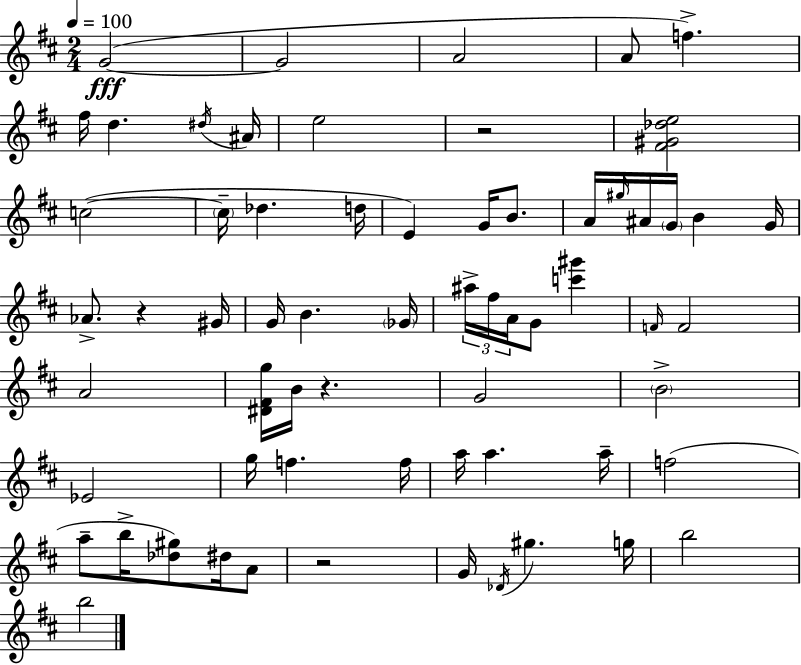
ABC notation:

X:1
T:
M:2/4
L:1/8
Q:1/4=100
K:D
(!fff!G4- | G4 | A4 | A !accent!=f3) |
f/2 d3 {/^d/2} ^A/2 | e4 | z4 | [F^G_de]4 |
(=c4- | !tenuto!=c/2 _d3 =d/2 | E2) G/2 B3/2 | A/2 {^g/2} ^A/2 =G/2 B2 =G/2 |
!accent!_A3/2 z2 ^G/2 | G/2 B3 _G/2 | (3!accent!^a/2 f/2 =A/2 G [=c'^g']2 | {=F/2} =F4 |
A4 | [^DFg]/2 B/2 z3 | G4 | !accent!B4 |
_E4 | g/2 =f3 =f/2 | a/2 a3 !tenuto!a/2 | (=f4 |
!tenuto!a !accent!b/2 [_d^g]) ^d/2 A | z4 | G/2 {/_D/2} ^g3 =g/2 | b4 |
b4 |]